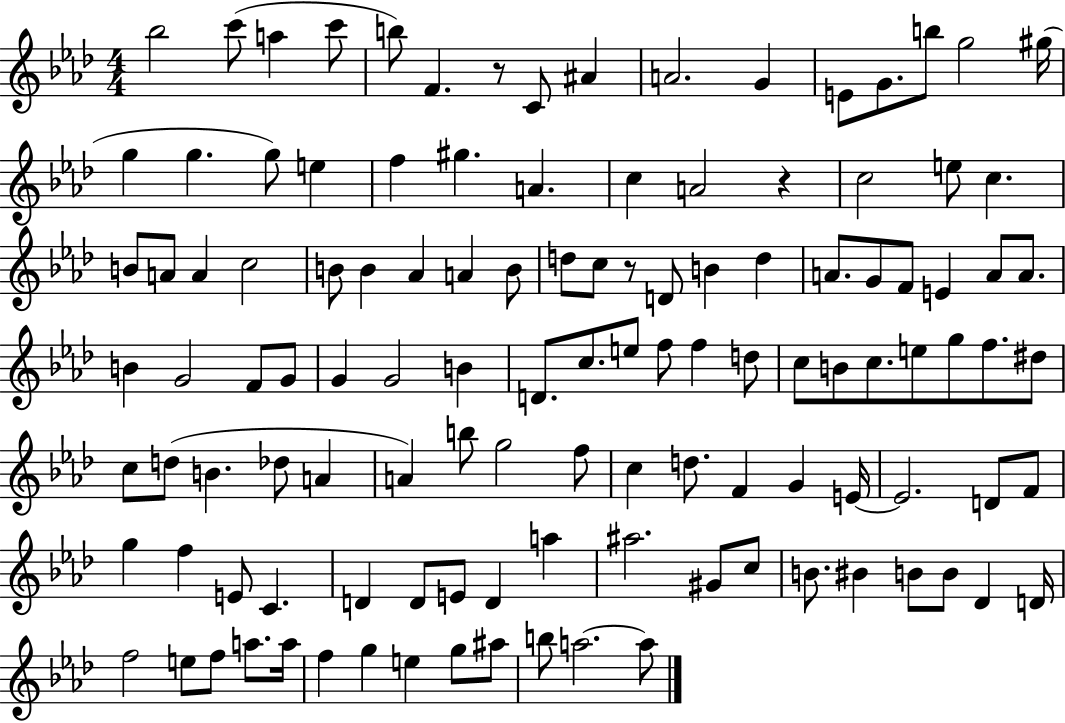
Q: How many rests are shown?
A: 3